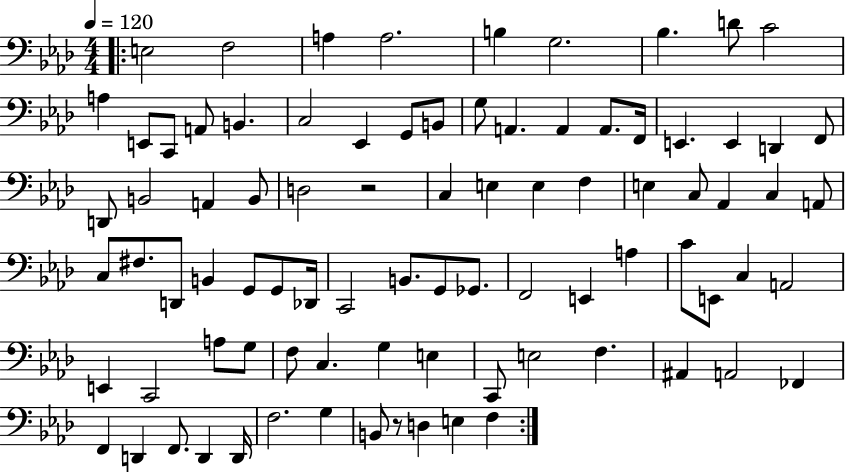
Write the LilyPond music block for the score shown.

{
  \clef bass
  \numericTimeSignature
  \time 4/4
  \key aes \major
  \tempo 4 = 120
  \repeat volta 2 { \bar ".|:" e2 f2 | a4 a2. | b4 g2. | bes4. d'8 c'2 | \break a4 e,8 c,8 a,8 b,4. | c2 ees,4 g,8 b,8 | g8 a,4. a,4 a,8. f,16 | e,4. e,4 d,4 f,8 | \break d,8 b,2 a,4 b,8 | d2 r2 | c4 e4 e4 f4 | e4 c8 aes,4 c4 a,8 | \break c8 fis8. d,8 b,4 g,8 g,8 des,16 | c,2 b,8. g,8 ges,8. | f,2 e,4 a4 | c'8 e,8 c4 a,2 | \break e,4 c,2 a8 g8 | f8 c4. g4 e4 | c,8 e2 f4. | ais,4 a,2 fes,4 | \break f,4 d,4 f,8. d,4 d,16 | f2. g4 | b,8 r8 d4 e4 f4 | }
}